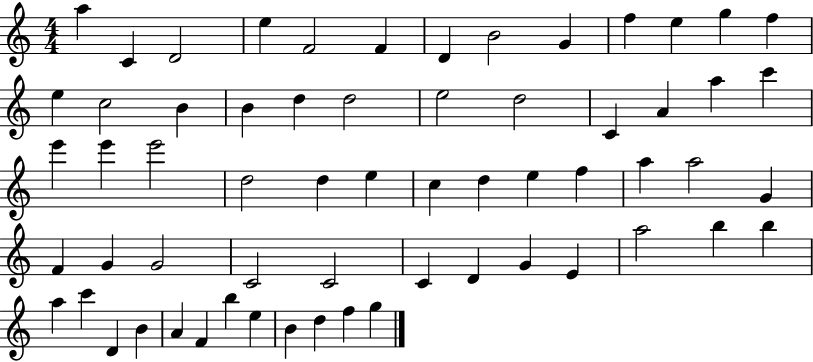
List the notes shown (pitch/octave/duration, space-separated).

A5/q C4/q D4/h E5/q F4/h F4/q D4/q B4/h G4/q F5/q E5/q G5/q F5/q E5/q C5/h B4/q B4/q D5/q D5/h E5/h D5/h C4/q A4/q A5/q C6/q E6/q E6/q E6/h D5/h D5/q E5/q C5/q D5/q E5/q F5/q A5/q A5/h G4/q F4/q G4/q G4/h C4/h C4/h C4/q D4/q G4/q E4/q A5/h B5/q B5/q A5/q C6/q D4/q B4/q A4/q F4/q B5/q E5/q B4/q D5/q F5/q G5/q